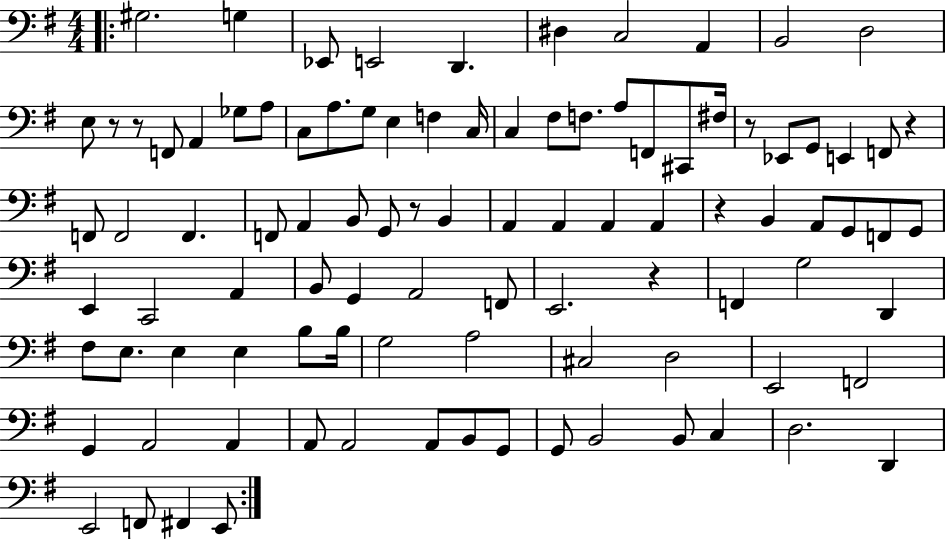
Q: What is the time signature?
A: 4/4